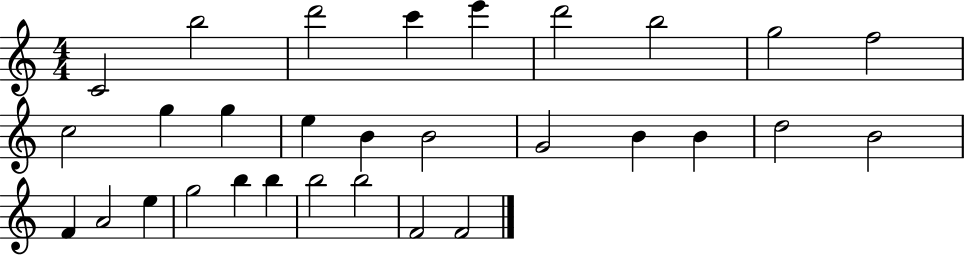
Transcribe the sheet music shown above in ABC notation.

X:1
T:
M:4/4
L:1/8
K:C
C4 b4 | d'4 c'2 e'2 | d'4 b4 | g4 f4 |
c4 g2 g2 | e2 B2 B4 | G4 B2 B2 | d4 B4 |
F2 A4 e2 | g4 b2 b2 | b4 b4 | F4 F4 |]